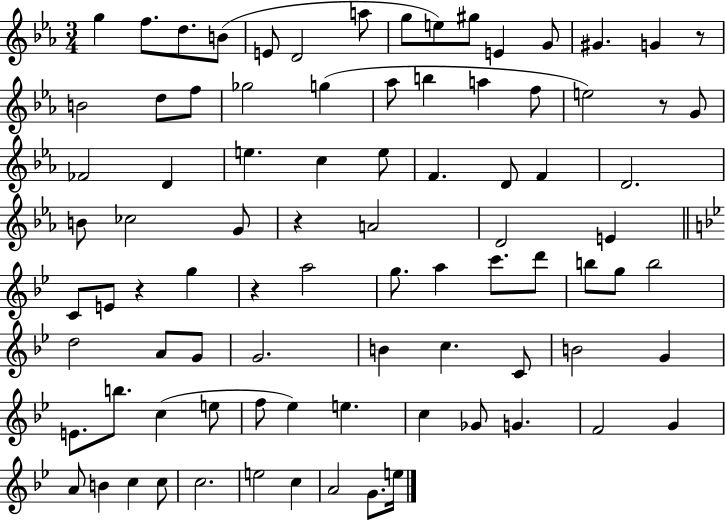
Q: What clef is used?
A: treble